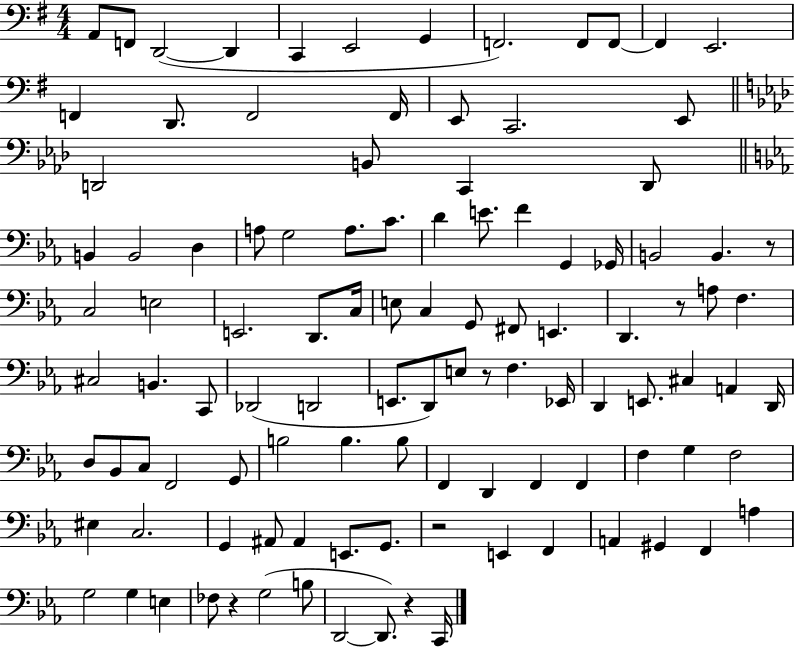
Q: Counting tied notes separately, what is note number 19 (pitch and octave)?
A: E2